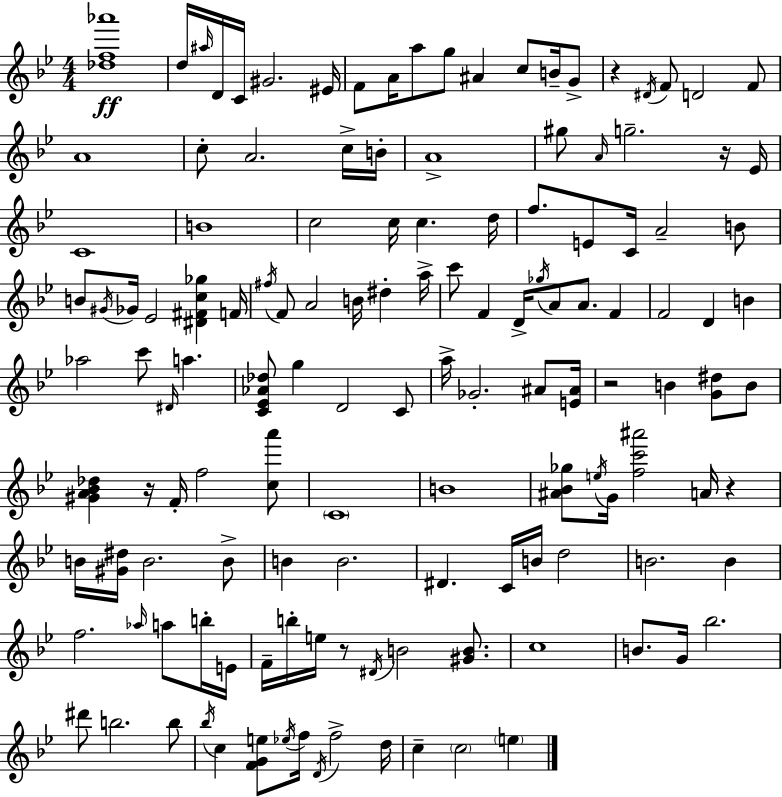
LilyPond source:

{
  \clef treble
  \numericTimeSignature
  \time 4/4
  \key g \minor
  <des'' f'' aes'''>1\ff | d''16 \grace { ais''16 } d'16 c'16 gis'2. eis'16 | f'8 a'16 a''8 g''8 ais'4 c''8 b'16-- g'8-> | r4 \acciaccatura { dis'16 } f'8 d'2 f'8 | \break a'1 | c''8-. a'2. c''16-> b'16-. | a'1-> | gis''8 \grace { a'16 } g''2.-- r16 ees'16 | \break c'1 | b'1 | c''2 c''16 c''4. d''16 | f''8. e'8 c'16 a'2-- b'8 | \break b'8 \acciaccatura { gis'16 } ges'16 ees'2 <dis' fis' c'' ges''>4 f'16 | \acciaccatura { fis''16 } f'8 a'2 b'16 dis''4-. a''16-> | c'''8 f'4 d'16-> \acciaccatura { ges''16 } a'8 a'8. f'4 | f'2 d'4 b'4 | \break aes''2 c'''8 \grace { dis'16 } a''4. | <c' ees' aes' des''>8 g''4 d'2 c'8 | a''16-> ges'2.-. ais'8 <e' ais'>16 | r2 b'4 <g' dis''>8 b'8 | \break <gis' a' bes' des''>4 r16 f'16-. f''2 <c'' a'''>8 | \parenthesize c'1 | b'1 | <ais' bes' ges''>8 \acciaccatura { e''16 } g'16 <f'' c''' ais'''>2 a'16 r4 | \break b'16 <gis' dis''>16 b'2. b'8-> | b'4 b'2. | dis'4. c'16 b'16 d''2 | b'2. b'4 | \break f''2. \grace { aes''16 } a''8 b''16-. e'16 | f'16-- b''16-. e''16 r8 \acciaccatura { dis'16 } b'2 <gis' b'>8. | c''1 | b'8. g'16 bes''2. | \break dis'''8 b''2. b''8 | \acciaccatura { bes''16 } c''4 <f' g' e''>8 \acciaccatura { ees''16 } f''16 \acciaccatura { d'16 } f''2-> d''16 | c''4-- \parenthesize c''2 \parenthesize e''4 | \bar "|."
}